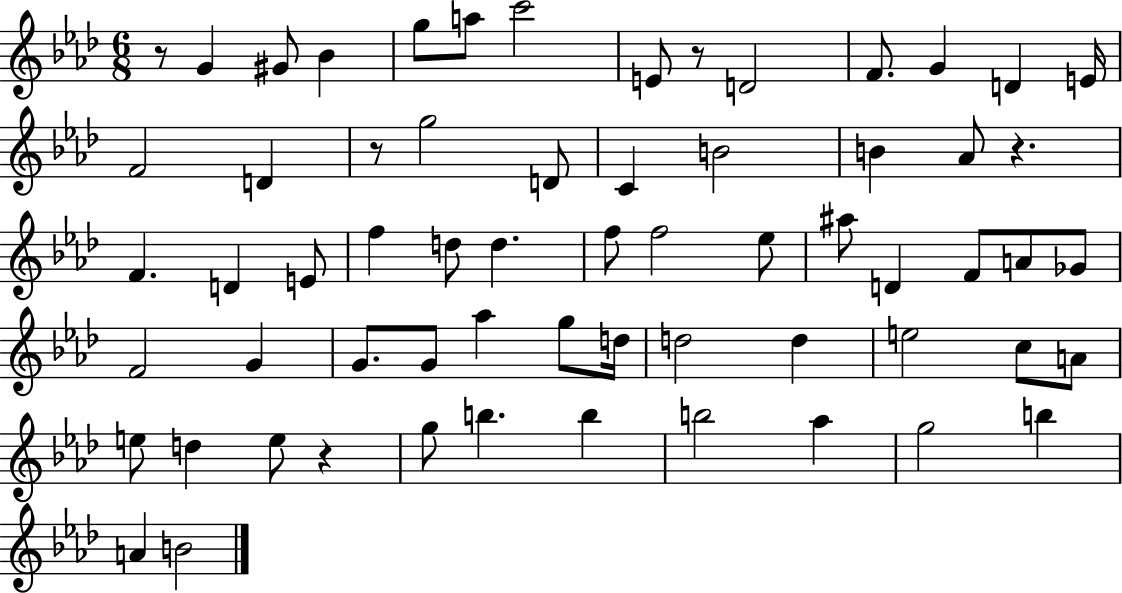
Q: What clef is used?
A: treble